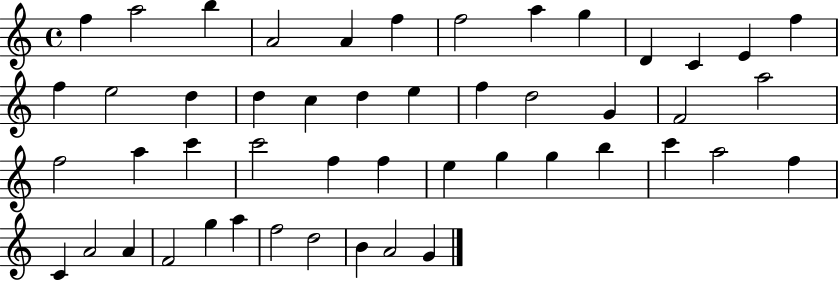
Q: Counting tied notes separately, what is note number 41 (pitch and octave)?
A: A4